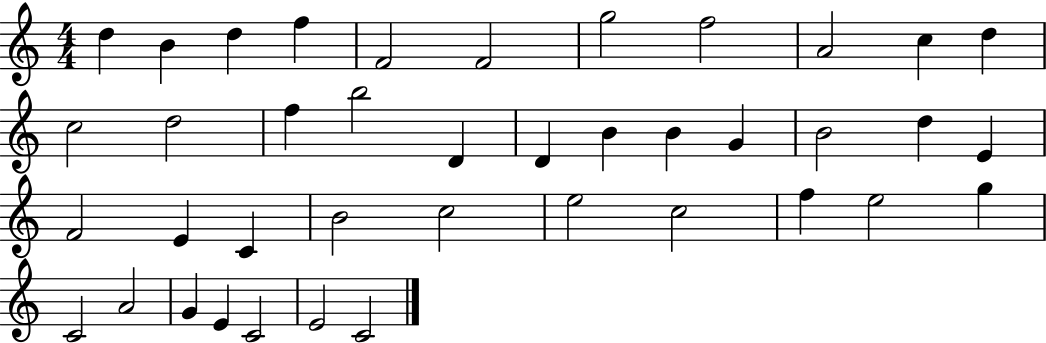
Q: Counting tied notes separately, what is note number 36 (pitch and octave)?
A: G4